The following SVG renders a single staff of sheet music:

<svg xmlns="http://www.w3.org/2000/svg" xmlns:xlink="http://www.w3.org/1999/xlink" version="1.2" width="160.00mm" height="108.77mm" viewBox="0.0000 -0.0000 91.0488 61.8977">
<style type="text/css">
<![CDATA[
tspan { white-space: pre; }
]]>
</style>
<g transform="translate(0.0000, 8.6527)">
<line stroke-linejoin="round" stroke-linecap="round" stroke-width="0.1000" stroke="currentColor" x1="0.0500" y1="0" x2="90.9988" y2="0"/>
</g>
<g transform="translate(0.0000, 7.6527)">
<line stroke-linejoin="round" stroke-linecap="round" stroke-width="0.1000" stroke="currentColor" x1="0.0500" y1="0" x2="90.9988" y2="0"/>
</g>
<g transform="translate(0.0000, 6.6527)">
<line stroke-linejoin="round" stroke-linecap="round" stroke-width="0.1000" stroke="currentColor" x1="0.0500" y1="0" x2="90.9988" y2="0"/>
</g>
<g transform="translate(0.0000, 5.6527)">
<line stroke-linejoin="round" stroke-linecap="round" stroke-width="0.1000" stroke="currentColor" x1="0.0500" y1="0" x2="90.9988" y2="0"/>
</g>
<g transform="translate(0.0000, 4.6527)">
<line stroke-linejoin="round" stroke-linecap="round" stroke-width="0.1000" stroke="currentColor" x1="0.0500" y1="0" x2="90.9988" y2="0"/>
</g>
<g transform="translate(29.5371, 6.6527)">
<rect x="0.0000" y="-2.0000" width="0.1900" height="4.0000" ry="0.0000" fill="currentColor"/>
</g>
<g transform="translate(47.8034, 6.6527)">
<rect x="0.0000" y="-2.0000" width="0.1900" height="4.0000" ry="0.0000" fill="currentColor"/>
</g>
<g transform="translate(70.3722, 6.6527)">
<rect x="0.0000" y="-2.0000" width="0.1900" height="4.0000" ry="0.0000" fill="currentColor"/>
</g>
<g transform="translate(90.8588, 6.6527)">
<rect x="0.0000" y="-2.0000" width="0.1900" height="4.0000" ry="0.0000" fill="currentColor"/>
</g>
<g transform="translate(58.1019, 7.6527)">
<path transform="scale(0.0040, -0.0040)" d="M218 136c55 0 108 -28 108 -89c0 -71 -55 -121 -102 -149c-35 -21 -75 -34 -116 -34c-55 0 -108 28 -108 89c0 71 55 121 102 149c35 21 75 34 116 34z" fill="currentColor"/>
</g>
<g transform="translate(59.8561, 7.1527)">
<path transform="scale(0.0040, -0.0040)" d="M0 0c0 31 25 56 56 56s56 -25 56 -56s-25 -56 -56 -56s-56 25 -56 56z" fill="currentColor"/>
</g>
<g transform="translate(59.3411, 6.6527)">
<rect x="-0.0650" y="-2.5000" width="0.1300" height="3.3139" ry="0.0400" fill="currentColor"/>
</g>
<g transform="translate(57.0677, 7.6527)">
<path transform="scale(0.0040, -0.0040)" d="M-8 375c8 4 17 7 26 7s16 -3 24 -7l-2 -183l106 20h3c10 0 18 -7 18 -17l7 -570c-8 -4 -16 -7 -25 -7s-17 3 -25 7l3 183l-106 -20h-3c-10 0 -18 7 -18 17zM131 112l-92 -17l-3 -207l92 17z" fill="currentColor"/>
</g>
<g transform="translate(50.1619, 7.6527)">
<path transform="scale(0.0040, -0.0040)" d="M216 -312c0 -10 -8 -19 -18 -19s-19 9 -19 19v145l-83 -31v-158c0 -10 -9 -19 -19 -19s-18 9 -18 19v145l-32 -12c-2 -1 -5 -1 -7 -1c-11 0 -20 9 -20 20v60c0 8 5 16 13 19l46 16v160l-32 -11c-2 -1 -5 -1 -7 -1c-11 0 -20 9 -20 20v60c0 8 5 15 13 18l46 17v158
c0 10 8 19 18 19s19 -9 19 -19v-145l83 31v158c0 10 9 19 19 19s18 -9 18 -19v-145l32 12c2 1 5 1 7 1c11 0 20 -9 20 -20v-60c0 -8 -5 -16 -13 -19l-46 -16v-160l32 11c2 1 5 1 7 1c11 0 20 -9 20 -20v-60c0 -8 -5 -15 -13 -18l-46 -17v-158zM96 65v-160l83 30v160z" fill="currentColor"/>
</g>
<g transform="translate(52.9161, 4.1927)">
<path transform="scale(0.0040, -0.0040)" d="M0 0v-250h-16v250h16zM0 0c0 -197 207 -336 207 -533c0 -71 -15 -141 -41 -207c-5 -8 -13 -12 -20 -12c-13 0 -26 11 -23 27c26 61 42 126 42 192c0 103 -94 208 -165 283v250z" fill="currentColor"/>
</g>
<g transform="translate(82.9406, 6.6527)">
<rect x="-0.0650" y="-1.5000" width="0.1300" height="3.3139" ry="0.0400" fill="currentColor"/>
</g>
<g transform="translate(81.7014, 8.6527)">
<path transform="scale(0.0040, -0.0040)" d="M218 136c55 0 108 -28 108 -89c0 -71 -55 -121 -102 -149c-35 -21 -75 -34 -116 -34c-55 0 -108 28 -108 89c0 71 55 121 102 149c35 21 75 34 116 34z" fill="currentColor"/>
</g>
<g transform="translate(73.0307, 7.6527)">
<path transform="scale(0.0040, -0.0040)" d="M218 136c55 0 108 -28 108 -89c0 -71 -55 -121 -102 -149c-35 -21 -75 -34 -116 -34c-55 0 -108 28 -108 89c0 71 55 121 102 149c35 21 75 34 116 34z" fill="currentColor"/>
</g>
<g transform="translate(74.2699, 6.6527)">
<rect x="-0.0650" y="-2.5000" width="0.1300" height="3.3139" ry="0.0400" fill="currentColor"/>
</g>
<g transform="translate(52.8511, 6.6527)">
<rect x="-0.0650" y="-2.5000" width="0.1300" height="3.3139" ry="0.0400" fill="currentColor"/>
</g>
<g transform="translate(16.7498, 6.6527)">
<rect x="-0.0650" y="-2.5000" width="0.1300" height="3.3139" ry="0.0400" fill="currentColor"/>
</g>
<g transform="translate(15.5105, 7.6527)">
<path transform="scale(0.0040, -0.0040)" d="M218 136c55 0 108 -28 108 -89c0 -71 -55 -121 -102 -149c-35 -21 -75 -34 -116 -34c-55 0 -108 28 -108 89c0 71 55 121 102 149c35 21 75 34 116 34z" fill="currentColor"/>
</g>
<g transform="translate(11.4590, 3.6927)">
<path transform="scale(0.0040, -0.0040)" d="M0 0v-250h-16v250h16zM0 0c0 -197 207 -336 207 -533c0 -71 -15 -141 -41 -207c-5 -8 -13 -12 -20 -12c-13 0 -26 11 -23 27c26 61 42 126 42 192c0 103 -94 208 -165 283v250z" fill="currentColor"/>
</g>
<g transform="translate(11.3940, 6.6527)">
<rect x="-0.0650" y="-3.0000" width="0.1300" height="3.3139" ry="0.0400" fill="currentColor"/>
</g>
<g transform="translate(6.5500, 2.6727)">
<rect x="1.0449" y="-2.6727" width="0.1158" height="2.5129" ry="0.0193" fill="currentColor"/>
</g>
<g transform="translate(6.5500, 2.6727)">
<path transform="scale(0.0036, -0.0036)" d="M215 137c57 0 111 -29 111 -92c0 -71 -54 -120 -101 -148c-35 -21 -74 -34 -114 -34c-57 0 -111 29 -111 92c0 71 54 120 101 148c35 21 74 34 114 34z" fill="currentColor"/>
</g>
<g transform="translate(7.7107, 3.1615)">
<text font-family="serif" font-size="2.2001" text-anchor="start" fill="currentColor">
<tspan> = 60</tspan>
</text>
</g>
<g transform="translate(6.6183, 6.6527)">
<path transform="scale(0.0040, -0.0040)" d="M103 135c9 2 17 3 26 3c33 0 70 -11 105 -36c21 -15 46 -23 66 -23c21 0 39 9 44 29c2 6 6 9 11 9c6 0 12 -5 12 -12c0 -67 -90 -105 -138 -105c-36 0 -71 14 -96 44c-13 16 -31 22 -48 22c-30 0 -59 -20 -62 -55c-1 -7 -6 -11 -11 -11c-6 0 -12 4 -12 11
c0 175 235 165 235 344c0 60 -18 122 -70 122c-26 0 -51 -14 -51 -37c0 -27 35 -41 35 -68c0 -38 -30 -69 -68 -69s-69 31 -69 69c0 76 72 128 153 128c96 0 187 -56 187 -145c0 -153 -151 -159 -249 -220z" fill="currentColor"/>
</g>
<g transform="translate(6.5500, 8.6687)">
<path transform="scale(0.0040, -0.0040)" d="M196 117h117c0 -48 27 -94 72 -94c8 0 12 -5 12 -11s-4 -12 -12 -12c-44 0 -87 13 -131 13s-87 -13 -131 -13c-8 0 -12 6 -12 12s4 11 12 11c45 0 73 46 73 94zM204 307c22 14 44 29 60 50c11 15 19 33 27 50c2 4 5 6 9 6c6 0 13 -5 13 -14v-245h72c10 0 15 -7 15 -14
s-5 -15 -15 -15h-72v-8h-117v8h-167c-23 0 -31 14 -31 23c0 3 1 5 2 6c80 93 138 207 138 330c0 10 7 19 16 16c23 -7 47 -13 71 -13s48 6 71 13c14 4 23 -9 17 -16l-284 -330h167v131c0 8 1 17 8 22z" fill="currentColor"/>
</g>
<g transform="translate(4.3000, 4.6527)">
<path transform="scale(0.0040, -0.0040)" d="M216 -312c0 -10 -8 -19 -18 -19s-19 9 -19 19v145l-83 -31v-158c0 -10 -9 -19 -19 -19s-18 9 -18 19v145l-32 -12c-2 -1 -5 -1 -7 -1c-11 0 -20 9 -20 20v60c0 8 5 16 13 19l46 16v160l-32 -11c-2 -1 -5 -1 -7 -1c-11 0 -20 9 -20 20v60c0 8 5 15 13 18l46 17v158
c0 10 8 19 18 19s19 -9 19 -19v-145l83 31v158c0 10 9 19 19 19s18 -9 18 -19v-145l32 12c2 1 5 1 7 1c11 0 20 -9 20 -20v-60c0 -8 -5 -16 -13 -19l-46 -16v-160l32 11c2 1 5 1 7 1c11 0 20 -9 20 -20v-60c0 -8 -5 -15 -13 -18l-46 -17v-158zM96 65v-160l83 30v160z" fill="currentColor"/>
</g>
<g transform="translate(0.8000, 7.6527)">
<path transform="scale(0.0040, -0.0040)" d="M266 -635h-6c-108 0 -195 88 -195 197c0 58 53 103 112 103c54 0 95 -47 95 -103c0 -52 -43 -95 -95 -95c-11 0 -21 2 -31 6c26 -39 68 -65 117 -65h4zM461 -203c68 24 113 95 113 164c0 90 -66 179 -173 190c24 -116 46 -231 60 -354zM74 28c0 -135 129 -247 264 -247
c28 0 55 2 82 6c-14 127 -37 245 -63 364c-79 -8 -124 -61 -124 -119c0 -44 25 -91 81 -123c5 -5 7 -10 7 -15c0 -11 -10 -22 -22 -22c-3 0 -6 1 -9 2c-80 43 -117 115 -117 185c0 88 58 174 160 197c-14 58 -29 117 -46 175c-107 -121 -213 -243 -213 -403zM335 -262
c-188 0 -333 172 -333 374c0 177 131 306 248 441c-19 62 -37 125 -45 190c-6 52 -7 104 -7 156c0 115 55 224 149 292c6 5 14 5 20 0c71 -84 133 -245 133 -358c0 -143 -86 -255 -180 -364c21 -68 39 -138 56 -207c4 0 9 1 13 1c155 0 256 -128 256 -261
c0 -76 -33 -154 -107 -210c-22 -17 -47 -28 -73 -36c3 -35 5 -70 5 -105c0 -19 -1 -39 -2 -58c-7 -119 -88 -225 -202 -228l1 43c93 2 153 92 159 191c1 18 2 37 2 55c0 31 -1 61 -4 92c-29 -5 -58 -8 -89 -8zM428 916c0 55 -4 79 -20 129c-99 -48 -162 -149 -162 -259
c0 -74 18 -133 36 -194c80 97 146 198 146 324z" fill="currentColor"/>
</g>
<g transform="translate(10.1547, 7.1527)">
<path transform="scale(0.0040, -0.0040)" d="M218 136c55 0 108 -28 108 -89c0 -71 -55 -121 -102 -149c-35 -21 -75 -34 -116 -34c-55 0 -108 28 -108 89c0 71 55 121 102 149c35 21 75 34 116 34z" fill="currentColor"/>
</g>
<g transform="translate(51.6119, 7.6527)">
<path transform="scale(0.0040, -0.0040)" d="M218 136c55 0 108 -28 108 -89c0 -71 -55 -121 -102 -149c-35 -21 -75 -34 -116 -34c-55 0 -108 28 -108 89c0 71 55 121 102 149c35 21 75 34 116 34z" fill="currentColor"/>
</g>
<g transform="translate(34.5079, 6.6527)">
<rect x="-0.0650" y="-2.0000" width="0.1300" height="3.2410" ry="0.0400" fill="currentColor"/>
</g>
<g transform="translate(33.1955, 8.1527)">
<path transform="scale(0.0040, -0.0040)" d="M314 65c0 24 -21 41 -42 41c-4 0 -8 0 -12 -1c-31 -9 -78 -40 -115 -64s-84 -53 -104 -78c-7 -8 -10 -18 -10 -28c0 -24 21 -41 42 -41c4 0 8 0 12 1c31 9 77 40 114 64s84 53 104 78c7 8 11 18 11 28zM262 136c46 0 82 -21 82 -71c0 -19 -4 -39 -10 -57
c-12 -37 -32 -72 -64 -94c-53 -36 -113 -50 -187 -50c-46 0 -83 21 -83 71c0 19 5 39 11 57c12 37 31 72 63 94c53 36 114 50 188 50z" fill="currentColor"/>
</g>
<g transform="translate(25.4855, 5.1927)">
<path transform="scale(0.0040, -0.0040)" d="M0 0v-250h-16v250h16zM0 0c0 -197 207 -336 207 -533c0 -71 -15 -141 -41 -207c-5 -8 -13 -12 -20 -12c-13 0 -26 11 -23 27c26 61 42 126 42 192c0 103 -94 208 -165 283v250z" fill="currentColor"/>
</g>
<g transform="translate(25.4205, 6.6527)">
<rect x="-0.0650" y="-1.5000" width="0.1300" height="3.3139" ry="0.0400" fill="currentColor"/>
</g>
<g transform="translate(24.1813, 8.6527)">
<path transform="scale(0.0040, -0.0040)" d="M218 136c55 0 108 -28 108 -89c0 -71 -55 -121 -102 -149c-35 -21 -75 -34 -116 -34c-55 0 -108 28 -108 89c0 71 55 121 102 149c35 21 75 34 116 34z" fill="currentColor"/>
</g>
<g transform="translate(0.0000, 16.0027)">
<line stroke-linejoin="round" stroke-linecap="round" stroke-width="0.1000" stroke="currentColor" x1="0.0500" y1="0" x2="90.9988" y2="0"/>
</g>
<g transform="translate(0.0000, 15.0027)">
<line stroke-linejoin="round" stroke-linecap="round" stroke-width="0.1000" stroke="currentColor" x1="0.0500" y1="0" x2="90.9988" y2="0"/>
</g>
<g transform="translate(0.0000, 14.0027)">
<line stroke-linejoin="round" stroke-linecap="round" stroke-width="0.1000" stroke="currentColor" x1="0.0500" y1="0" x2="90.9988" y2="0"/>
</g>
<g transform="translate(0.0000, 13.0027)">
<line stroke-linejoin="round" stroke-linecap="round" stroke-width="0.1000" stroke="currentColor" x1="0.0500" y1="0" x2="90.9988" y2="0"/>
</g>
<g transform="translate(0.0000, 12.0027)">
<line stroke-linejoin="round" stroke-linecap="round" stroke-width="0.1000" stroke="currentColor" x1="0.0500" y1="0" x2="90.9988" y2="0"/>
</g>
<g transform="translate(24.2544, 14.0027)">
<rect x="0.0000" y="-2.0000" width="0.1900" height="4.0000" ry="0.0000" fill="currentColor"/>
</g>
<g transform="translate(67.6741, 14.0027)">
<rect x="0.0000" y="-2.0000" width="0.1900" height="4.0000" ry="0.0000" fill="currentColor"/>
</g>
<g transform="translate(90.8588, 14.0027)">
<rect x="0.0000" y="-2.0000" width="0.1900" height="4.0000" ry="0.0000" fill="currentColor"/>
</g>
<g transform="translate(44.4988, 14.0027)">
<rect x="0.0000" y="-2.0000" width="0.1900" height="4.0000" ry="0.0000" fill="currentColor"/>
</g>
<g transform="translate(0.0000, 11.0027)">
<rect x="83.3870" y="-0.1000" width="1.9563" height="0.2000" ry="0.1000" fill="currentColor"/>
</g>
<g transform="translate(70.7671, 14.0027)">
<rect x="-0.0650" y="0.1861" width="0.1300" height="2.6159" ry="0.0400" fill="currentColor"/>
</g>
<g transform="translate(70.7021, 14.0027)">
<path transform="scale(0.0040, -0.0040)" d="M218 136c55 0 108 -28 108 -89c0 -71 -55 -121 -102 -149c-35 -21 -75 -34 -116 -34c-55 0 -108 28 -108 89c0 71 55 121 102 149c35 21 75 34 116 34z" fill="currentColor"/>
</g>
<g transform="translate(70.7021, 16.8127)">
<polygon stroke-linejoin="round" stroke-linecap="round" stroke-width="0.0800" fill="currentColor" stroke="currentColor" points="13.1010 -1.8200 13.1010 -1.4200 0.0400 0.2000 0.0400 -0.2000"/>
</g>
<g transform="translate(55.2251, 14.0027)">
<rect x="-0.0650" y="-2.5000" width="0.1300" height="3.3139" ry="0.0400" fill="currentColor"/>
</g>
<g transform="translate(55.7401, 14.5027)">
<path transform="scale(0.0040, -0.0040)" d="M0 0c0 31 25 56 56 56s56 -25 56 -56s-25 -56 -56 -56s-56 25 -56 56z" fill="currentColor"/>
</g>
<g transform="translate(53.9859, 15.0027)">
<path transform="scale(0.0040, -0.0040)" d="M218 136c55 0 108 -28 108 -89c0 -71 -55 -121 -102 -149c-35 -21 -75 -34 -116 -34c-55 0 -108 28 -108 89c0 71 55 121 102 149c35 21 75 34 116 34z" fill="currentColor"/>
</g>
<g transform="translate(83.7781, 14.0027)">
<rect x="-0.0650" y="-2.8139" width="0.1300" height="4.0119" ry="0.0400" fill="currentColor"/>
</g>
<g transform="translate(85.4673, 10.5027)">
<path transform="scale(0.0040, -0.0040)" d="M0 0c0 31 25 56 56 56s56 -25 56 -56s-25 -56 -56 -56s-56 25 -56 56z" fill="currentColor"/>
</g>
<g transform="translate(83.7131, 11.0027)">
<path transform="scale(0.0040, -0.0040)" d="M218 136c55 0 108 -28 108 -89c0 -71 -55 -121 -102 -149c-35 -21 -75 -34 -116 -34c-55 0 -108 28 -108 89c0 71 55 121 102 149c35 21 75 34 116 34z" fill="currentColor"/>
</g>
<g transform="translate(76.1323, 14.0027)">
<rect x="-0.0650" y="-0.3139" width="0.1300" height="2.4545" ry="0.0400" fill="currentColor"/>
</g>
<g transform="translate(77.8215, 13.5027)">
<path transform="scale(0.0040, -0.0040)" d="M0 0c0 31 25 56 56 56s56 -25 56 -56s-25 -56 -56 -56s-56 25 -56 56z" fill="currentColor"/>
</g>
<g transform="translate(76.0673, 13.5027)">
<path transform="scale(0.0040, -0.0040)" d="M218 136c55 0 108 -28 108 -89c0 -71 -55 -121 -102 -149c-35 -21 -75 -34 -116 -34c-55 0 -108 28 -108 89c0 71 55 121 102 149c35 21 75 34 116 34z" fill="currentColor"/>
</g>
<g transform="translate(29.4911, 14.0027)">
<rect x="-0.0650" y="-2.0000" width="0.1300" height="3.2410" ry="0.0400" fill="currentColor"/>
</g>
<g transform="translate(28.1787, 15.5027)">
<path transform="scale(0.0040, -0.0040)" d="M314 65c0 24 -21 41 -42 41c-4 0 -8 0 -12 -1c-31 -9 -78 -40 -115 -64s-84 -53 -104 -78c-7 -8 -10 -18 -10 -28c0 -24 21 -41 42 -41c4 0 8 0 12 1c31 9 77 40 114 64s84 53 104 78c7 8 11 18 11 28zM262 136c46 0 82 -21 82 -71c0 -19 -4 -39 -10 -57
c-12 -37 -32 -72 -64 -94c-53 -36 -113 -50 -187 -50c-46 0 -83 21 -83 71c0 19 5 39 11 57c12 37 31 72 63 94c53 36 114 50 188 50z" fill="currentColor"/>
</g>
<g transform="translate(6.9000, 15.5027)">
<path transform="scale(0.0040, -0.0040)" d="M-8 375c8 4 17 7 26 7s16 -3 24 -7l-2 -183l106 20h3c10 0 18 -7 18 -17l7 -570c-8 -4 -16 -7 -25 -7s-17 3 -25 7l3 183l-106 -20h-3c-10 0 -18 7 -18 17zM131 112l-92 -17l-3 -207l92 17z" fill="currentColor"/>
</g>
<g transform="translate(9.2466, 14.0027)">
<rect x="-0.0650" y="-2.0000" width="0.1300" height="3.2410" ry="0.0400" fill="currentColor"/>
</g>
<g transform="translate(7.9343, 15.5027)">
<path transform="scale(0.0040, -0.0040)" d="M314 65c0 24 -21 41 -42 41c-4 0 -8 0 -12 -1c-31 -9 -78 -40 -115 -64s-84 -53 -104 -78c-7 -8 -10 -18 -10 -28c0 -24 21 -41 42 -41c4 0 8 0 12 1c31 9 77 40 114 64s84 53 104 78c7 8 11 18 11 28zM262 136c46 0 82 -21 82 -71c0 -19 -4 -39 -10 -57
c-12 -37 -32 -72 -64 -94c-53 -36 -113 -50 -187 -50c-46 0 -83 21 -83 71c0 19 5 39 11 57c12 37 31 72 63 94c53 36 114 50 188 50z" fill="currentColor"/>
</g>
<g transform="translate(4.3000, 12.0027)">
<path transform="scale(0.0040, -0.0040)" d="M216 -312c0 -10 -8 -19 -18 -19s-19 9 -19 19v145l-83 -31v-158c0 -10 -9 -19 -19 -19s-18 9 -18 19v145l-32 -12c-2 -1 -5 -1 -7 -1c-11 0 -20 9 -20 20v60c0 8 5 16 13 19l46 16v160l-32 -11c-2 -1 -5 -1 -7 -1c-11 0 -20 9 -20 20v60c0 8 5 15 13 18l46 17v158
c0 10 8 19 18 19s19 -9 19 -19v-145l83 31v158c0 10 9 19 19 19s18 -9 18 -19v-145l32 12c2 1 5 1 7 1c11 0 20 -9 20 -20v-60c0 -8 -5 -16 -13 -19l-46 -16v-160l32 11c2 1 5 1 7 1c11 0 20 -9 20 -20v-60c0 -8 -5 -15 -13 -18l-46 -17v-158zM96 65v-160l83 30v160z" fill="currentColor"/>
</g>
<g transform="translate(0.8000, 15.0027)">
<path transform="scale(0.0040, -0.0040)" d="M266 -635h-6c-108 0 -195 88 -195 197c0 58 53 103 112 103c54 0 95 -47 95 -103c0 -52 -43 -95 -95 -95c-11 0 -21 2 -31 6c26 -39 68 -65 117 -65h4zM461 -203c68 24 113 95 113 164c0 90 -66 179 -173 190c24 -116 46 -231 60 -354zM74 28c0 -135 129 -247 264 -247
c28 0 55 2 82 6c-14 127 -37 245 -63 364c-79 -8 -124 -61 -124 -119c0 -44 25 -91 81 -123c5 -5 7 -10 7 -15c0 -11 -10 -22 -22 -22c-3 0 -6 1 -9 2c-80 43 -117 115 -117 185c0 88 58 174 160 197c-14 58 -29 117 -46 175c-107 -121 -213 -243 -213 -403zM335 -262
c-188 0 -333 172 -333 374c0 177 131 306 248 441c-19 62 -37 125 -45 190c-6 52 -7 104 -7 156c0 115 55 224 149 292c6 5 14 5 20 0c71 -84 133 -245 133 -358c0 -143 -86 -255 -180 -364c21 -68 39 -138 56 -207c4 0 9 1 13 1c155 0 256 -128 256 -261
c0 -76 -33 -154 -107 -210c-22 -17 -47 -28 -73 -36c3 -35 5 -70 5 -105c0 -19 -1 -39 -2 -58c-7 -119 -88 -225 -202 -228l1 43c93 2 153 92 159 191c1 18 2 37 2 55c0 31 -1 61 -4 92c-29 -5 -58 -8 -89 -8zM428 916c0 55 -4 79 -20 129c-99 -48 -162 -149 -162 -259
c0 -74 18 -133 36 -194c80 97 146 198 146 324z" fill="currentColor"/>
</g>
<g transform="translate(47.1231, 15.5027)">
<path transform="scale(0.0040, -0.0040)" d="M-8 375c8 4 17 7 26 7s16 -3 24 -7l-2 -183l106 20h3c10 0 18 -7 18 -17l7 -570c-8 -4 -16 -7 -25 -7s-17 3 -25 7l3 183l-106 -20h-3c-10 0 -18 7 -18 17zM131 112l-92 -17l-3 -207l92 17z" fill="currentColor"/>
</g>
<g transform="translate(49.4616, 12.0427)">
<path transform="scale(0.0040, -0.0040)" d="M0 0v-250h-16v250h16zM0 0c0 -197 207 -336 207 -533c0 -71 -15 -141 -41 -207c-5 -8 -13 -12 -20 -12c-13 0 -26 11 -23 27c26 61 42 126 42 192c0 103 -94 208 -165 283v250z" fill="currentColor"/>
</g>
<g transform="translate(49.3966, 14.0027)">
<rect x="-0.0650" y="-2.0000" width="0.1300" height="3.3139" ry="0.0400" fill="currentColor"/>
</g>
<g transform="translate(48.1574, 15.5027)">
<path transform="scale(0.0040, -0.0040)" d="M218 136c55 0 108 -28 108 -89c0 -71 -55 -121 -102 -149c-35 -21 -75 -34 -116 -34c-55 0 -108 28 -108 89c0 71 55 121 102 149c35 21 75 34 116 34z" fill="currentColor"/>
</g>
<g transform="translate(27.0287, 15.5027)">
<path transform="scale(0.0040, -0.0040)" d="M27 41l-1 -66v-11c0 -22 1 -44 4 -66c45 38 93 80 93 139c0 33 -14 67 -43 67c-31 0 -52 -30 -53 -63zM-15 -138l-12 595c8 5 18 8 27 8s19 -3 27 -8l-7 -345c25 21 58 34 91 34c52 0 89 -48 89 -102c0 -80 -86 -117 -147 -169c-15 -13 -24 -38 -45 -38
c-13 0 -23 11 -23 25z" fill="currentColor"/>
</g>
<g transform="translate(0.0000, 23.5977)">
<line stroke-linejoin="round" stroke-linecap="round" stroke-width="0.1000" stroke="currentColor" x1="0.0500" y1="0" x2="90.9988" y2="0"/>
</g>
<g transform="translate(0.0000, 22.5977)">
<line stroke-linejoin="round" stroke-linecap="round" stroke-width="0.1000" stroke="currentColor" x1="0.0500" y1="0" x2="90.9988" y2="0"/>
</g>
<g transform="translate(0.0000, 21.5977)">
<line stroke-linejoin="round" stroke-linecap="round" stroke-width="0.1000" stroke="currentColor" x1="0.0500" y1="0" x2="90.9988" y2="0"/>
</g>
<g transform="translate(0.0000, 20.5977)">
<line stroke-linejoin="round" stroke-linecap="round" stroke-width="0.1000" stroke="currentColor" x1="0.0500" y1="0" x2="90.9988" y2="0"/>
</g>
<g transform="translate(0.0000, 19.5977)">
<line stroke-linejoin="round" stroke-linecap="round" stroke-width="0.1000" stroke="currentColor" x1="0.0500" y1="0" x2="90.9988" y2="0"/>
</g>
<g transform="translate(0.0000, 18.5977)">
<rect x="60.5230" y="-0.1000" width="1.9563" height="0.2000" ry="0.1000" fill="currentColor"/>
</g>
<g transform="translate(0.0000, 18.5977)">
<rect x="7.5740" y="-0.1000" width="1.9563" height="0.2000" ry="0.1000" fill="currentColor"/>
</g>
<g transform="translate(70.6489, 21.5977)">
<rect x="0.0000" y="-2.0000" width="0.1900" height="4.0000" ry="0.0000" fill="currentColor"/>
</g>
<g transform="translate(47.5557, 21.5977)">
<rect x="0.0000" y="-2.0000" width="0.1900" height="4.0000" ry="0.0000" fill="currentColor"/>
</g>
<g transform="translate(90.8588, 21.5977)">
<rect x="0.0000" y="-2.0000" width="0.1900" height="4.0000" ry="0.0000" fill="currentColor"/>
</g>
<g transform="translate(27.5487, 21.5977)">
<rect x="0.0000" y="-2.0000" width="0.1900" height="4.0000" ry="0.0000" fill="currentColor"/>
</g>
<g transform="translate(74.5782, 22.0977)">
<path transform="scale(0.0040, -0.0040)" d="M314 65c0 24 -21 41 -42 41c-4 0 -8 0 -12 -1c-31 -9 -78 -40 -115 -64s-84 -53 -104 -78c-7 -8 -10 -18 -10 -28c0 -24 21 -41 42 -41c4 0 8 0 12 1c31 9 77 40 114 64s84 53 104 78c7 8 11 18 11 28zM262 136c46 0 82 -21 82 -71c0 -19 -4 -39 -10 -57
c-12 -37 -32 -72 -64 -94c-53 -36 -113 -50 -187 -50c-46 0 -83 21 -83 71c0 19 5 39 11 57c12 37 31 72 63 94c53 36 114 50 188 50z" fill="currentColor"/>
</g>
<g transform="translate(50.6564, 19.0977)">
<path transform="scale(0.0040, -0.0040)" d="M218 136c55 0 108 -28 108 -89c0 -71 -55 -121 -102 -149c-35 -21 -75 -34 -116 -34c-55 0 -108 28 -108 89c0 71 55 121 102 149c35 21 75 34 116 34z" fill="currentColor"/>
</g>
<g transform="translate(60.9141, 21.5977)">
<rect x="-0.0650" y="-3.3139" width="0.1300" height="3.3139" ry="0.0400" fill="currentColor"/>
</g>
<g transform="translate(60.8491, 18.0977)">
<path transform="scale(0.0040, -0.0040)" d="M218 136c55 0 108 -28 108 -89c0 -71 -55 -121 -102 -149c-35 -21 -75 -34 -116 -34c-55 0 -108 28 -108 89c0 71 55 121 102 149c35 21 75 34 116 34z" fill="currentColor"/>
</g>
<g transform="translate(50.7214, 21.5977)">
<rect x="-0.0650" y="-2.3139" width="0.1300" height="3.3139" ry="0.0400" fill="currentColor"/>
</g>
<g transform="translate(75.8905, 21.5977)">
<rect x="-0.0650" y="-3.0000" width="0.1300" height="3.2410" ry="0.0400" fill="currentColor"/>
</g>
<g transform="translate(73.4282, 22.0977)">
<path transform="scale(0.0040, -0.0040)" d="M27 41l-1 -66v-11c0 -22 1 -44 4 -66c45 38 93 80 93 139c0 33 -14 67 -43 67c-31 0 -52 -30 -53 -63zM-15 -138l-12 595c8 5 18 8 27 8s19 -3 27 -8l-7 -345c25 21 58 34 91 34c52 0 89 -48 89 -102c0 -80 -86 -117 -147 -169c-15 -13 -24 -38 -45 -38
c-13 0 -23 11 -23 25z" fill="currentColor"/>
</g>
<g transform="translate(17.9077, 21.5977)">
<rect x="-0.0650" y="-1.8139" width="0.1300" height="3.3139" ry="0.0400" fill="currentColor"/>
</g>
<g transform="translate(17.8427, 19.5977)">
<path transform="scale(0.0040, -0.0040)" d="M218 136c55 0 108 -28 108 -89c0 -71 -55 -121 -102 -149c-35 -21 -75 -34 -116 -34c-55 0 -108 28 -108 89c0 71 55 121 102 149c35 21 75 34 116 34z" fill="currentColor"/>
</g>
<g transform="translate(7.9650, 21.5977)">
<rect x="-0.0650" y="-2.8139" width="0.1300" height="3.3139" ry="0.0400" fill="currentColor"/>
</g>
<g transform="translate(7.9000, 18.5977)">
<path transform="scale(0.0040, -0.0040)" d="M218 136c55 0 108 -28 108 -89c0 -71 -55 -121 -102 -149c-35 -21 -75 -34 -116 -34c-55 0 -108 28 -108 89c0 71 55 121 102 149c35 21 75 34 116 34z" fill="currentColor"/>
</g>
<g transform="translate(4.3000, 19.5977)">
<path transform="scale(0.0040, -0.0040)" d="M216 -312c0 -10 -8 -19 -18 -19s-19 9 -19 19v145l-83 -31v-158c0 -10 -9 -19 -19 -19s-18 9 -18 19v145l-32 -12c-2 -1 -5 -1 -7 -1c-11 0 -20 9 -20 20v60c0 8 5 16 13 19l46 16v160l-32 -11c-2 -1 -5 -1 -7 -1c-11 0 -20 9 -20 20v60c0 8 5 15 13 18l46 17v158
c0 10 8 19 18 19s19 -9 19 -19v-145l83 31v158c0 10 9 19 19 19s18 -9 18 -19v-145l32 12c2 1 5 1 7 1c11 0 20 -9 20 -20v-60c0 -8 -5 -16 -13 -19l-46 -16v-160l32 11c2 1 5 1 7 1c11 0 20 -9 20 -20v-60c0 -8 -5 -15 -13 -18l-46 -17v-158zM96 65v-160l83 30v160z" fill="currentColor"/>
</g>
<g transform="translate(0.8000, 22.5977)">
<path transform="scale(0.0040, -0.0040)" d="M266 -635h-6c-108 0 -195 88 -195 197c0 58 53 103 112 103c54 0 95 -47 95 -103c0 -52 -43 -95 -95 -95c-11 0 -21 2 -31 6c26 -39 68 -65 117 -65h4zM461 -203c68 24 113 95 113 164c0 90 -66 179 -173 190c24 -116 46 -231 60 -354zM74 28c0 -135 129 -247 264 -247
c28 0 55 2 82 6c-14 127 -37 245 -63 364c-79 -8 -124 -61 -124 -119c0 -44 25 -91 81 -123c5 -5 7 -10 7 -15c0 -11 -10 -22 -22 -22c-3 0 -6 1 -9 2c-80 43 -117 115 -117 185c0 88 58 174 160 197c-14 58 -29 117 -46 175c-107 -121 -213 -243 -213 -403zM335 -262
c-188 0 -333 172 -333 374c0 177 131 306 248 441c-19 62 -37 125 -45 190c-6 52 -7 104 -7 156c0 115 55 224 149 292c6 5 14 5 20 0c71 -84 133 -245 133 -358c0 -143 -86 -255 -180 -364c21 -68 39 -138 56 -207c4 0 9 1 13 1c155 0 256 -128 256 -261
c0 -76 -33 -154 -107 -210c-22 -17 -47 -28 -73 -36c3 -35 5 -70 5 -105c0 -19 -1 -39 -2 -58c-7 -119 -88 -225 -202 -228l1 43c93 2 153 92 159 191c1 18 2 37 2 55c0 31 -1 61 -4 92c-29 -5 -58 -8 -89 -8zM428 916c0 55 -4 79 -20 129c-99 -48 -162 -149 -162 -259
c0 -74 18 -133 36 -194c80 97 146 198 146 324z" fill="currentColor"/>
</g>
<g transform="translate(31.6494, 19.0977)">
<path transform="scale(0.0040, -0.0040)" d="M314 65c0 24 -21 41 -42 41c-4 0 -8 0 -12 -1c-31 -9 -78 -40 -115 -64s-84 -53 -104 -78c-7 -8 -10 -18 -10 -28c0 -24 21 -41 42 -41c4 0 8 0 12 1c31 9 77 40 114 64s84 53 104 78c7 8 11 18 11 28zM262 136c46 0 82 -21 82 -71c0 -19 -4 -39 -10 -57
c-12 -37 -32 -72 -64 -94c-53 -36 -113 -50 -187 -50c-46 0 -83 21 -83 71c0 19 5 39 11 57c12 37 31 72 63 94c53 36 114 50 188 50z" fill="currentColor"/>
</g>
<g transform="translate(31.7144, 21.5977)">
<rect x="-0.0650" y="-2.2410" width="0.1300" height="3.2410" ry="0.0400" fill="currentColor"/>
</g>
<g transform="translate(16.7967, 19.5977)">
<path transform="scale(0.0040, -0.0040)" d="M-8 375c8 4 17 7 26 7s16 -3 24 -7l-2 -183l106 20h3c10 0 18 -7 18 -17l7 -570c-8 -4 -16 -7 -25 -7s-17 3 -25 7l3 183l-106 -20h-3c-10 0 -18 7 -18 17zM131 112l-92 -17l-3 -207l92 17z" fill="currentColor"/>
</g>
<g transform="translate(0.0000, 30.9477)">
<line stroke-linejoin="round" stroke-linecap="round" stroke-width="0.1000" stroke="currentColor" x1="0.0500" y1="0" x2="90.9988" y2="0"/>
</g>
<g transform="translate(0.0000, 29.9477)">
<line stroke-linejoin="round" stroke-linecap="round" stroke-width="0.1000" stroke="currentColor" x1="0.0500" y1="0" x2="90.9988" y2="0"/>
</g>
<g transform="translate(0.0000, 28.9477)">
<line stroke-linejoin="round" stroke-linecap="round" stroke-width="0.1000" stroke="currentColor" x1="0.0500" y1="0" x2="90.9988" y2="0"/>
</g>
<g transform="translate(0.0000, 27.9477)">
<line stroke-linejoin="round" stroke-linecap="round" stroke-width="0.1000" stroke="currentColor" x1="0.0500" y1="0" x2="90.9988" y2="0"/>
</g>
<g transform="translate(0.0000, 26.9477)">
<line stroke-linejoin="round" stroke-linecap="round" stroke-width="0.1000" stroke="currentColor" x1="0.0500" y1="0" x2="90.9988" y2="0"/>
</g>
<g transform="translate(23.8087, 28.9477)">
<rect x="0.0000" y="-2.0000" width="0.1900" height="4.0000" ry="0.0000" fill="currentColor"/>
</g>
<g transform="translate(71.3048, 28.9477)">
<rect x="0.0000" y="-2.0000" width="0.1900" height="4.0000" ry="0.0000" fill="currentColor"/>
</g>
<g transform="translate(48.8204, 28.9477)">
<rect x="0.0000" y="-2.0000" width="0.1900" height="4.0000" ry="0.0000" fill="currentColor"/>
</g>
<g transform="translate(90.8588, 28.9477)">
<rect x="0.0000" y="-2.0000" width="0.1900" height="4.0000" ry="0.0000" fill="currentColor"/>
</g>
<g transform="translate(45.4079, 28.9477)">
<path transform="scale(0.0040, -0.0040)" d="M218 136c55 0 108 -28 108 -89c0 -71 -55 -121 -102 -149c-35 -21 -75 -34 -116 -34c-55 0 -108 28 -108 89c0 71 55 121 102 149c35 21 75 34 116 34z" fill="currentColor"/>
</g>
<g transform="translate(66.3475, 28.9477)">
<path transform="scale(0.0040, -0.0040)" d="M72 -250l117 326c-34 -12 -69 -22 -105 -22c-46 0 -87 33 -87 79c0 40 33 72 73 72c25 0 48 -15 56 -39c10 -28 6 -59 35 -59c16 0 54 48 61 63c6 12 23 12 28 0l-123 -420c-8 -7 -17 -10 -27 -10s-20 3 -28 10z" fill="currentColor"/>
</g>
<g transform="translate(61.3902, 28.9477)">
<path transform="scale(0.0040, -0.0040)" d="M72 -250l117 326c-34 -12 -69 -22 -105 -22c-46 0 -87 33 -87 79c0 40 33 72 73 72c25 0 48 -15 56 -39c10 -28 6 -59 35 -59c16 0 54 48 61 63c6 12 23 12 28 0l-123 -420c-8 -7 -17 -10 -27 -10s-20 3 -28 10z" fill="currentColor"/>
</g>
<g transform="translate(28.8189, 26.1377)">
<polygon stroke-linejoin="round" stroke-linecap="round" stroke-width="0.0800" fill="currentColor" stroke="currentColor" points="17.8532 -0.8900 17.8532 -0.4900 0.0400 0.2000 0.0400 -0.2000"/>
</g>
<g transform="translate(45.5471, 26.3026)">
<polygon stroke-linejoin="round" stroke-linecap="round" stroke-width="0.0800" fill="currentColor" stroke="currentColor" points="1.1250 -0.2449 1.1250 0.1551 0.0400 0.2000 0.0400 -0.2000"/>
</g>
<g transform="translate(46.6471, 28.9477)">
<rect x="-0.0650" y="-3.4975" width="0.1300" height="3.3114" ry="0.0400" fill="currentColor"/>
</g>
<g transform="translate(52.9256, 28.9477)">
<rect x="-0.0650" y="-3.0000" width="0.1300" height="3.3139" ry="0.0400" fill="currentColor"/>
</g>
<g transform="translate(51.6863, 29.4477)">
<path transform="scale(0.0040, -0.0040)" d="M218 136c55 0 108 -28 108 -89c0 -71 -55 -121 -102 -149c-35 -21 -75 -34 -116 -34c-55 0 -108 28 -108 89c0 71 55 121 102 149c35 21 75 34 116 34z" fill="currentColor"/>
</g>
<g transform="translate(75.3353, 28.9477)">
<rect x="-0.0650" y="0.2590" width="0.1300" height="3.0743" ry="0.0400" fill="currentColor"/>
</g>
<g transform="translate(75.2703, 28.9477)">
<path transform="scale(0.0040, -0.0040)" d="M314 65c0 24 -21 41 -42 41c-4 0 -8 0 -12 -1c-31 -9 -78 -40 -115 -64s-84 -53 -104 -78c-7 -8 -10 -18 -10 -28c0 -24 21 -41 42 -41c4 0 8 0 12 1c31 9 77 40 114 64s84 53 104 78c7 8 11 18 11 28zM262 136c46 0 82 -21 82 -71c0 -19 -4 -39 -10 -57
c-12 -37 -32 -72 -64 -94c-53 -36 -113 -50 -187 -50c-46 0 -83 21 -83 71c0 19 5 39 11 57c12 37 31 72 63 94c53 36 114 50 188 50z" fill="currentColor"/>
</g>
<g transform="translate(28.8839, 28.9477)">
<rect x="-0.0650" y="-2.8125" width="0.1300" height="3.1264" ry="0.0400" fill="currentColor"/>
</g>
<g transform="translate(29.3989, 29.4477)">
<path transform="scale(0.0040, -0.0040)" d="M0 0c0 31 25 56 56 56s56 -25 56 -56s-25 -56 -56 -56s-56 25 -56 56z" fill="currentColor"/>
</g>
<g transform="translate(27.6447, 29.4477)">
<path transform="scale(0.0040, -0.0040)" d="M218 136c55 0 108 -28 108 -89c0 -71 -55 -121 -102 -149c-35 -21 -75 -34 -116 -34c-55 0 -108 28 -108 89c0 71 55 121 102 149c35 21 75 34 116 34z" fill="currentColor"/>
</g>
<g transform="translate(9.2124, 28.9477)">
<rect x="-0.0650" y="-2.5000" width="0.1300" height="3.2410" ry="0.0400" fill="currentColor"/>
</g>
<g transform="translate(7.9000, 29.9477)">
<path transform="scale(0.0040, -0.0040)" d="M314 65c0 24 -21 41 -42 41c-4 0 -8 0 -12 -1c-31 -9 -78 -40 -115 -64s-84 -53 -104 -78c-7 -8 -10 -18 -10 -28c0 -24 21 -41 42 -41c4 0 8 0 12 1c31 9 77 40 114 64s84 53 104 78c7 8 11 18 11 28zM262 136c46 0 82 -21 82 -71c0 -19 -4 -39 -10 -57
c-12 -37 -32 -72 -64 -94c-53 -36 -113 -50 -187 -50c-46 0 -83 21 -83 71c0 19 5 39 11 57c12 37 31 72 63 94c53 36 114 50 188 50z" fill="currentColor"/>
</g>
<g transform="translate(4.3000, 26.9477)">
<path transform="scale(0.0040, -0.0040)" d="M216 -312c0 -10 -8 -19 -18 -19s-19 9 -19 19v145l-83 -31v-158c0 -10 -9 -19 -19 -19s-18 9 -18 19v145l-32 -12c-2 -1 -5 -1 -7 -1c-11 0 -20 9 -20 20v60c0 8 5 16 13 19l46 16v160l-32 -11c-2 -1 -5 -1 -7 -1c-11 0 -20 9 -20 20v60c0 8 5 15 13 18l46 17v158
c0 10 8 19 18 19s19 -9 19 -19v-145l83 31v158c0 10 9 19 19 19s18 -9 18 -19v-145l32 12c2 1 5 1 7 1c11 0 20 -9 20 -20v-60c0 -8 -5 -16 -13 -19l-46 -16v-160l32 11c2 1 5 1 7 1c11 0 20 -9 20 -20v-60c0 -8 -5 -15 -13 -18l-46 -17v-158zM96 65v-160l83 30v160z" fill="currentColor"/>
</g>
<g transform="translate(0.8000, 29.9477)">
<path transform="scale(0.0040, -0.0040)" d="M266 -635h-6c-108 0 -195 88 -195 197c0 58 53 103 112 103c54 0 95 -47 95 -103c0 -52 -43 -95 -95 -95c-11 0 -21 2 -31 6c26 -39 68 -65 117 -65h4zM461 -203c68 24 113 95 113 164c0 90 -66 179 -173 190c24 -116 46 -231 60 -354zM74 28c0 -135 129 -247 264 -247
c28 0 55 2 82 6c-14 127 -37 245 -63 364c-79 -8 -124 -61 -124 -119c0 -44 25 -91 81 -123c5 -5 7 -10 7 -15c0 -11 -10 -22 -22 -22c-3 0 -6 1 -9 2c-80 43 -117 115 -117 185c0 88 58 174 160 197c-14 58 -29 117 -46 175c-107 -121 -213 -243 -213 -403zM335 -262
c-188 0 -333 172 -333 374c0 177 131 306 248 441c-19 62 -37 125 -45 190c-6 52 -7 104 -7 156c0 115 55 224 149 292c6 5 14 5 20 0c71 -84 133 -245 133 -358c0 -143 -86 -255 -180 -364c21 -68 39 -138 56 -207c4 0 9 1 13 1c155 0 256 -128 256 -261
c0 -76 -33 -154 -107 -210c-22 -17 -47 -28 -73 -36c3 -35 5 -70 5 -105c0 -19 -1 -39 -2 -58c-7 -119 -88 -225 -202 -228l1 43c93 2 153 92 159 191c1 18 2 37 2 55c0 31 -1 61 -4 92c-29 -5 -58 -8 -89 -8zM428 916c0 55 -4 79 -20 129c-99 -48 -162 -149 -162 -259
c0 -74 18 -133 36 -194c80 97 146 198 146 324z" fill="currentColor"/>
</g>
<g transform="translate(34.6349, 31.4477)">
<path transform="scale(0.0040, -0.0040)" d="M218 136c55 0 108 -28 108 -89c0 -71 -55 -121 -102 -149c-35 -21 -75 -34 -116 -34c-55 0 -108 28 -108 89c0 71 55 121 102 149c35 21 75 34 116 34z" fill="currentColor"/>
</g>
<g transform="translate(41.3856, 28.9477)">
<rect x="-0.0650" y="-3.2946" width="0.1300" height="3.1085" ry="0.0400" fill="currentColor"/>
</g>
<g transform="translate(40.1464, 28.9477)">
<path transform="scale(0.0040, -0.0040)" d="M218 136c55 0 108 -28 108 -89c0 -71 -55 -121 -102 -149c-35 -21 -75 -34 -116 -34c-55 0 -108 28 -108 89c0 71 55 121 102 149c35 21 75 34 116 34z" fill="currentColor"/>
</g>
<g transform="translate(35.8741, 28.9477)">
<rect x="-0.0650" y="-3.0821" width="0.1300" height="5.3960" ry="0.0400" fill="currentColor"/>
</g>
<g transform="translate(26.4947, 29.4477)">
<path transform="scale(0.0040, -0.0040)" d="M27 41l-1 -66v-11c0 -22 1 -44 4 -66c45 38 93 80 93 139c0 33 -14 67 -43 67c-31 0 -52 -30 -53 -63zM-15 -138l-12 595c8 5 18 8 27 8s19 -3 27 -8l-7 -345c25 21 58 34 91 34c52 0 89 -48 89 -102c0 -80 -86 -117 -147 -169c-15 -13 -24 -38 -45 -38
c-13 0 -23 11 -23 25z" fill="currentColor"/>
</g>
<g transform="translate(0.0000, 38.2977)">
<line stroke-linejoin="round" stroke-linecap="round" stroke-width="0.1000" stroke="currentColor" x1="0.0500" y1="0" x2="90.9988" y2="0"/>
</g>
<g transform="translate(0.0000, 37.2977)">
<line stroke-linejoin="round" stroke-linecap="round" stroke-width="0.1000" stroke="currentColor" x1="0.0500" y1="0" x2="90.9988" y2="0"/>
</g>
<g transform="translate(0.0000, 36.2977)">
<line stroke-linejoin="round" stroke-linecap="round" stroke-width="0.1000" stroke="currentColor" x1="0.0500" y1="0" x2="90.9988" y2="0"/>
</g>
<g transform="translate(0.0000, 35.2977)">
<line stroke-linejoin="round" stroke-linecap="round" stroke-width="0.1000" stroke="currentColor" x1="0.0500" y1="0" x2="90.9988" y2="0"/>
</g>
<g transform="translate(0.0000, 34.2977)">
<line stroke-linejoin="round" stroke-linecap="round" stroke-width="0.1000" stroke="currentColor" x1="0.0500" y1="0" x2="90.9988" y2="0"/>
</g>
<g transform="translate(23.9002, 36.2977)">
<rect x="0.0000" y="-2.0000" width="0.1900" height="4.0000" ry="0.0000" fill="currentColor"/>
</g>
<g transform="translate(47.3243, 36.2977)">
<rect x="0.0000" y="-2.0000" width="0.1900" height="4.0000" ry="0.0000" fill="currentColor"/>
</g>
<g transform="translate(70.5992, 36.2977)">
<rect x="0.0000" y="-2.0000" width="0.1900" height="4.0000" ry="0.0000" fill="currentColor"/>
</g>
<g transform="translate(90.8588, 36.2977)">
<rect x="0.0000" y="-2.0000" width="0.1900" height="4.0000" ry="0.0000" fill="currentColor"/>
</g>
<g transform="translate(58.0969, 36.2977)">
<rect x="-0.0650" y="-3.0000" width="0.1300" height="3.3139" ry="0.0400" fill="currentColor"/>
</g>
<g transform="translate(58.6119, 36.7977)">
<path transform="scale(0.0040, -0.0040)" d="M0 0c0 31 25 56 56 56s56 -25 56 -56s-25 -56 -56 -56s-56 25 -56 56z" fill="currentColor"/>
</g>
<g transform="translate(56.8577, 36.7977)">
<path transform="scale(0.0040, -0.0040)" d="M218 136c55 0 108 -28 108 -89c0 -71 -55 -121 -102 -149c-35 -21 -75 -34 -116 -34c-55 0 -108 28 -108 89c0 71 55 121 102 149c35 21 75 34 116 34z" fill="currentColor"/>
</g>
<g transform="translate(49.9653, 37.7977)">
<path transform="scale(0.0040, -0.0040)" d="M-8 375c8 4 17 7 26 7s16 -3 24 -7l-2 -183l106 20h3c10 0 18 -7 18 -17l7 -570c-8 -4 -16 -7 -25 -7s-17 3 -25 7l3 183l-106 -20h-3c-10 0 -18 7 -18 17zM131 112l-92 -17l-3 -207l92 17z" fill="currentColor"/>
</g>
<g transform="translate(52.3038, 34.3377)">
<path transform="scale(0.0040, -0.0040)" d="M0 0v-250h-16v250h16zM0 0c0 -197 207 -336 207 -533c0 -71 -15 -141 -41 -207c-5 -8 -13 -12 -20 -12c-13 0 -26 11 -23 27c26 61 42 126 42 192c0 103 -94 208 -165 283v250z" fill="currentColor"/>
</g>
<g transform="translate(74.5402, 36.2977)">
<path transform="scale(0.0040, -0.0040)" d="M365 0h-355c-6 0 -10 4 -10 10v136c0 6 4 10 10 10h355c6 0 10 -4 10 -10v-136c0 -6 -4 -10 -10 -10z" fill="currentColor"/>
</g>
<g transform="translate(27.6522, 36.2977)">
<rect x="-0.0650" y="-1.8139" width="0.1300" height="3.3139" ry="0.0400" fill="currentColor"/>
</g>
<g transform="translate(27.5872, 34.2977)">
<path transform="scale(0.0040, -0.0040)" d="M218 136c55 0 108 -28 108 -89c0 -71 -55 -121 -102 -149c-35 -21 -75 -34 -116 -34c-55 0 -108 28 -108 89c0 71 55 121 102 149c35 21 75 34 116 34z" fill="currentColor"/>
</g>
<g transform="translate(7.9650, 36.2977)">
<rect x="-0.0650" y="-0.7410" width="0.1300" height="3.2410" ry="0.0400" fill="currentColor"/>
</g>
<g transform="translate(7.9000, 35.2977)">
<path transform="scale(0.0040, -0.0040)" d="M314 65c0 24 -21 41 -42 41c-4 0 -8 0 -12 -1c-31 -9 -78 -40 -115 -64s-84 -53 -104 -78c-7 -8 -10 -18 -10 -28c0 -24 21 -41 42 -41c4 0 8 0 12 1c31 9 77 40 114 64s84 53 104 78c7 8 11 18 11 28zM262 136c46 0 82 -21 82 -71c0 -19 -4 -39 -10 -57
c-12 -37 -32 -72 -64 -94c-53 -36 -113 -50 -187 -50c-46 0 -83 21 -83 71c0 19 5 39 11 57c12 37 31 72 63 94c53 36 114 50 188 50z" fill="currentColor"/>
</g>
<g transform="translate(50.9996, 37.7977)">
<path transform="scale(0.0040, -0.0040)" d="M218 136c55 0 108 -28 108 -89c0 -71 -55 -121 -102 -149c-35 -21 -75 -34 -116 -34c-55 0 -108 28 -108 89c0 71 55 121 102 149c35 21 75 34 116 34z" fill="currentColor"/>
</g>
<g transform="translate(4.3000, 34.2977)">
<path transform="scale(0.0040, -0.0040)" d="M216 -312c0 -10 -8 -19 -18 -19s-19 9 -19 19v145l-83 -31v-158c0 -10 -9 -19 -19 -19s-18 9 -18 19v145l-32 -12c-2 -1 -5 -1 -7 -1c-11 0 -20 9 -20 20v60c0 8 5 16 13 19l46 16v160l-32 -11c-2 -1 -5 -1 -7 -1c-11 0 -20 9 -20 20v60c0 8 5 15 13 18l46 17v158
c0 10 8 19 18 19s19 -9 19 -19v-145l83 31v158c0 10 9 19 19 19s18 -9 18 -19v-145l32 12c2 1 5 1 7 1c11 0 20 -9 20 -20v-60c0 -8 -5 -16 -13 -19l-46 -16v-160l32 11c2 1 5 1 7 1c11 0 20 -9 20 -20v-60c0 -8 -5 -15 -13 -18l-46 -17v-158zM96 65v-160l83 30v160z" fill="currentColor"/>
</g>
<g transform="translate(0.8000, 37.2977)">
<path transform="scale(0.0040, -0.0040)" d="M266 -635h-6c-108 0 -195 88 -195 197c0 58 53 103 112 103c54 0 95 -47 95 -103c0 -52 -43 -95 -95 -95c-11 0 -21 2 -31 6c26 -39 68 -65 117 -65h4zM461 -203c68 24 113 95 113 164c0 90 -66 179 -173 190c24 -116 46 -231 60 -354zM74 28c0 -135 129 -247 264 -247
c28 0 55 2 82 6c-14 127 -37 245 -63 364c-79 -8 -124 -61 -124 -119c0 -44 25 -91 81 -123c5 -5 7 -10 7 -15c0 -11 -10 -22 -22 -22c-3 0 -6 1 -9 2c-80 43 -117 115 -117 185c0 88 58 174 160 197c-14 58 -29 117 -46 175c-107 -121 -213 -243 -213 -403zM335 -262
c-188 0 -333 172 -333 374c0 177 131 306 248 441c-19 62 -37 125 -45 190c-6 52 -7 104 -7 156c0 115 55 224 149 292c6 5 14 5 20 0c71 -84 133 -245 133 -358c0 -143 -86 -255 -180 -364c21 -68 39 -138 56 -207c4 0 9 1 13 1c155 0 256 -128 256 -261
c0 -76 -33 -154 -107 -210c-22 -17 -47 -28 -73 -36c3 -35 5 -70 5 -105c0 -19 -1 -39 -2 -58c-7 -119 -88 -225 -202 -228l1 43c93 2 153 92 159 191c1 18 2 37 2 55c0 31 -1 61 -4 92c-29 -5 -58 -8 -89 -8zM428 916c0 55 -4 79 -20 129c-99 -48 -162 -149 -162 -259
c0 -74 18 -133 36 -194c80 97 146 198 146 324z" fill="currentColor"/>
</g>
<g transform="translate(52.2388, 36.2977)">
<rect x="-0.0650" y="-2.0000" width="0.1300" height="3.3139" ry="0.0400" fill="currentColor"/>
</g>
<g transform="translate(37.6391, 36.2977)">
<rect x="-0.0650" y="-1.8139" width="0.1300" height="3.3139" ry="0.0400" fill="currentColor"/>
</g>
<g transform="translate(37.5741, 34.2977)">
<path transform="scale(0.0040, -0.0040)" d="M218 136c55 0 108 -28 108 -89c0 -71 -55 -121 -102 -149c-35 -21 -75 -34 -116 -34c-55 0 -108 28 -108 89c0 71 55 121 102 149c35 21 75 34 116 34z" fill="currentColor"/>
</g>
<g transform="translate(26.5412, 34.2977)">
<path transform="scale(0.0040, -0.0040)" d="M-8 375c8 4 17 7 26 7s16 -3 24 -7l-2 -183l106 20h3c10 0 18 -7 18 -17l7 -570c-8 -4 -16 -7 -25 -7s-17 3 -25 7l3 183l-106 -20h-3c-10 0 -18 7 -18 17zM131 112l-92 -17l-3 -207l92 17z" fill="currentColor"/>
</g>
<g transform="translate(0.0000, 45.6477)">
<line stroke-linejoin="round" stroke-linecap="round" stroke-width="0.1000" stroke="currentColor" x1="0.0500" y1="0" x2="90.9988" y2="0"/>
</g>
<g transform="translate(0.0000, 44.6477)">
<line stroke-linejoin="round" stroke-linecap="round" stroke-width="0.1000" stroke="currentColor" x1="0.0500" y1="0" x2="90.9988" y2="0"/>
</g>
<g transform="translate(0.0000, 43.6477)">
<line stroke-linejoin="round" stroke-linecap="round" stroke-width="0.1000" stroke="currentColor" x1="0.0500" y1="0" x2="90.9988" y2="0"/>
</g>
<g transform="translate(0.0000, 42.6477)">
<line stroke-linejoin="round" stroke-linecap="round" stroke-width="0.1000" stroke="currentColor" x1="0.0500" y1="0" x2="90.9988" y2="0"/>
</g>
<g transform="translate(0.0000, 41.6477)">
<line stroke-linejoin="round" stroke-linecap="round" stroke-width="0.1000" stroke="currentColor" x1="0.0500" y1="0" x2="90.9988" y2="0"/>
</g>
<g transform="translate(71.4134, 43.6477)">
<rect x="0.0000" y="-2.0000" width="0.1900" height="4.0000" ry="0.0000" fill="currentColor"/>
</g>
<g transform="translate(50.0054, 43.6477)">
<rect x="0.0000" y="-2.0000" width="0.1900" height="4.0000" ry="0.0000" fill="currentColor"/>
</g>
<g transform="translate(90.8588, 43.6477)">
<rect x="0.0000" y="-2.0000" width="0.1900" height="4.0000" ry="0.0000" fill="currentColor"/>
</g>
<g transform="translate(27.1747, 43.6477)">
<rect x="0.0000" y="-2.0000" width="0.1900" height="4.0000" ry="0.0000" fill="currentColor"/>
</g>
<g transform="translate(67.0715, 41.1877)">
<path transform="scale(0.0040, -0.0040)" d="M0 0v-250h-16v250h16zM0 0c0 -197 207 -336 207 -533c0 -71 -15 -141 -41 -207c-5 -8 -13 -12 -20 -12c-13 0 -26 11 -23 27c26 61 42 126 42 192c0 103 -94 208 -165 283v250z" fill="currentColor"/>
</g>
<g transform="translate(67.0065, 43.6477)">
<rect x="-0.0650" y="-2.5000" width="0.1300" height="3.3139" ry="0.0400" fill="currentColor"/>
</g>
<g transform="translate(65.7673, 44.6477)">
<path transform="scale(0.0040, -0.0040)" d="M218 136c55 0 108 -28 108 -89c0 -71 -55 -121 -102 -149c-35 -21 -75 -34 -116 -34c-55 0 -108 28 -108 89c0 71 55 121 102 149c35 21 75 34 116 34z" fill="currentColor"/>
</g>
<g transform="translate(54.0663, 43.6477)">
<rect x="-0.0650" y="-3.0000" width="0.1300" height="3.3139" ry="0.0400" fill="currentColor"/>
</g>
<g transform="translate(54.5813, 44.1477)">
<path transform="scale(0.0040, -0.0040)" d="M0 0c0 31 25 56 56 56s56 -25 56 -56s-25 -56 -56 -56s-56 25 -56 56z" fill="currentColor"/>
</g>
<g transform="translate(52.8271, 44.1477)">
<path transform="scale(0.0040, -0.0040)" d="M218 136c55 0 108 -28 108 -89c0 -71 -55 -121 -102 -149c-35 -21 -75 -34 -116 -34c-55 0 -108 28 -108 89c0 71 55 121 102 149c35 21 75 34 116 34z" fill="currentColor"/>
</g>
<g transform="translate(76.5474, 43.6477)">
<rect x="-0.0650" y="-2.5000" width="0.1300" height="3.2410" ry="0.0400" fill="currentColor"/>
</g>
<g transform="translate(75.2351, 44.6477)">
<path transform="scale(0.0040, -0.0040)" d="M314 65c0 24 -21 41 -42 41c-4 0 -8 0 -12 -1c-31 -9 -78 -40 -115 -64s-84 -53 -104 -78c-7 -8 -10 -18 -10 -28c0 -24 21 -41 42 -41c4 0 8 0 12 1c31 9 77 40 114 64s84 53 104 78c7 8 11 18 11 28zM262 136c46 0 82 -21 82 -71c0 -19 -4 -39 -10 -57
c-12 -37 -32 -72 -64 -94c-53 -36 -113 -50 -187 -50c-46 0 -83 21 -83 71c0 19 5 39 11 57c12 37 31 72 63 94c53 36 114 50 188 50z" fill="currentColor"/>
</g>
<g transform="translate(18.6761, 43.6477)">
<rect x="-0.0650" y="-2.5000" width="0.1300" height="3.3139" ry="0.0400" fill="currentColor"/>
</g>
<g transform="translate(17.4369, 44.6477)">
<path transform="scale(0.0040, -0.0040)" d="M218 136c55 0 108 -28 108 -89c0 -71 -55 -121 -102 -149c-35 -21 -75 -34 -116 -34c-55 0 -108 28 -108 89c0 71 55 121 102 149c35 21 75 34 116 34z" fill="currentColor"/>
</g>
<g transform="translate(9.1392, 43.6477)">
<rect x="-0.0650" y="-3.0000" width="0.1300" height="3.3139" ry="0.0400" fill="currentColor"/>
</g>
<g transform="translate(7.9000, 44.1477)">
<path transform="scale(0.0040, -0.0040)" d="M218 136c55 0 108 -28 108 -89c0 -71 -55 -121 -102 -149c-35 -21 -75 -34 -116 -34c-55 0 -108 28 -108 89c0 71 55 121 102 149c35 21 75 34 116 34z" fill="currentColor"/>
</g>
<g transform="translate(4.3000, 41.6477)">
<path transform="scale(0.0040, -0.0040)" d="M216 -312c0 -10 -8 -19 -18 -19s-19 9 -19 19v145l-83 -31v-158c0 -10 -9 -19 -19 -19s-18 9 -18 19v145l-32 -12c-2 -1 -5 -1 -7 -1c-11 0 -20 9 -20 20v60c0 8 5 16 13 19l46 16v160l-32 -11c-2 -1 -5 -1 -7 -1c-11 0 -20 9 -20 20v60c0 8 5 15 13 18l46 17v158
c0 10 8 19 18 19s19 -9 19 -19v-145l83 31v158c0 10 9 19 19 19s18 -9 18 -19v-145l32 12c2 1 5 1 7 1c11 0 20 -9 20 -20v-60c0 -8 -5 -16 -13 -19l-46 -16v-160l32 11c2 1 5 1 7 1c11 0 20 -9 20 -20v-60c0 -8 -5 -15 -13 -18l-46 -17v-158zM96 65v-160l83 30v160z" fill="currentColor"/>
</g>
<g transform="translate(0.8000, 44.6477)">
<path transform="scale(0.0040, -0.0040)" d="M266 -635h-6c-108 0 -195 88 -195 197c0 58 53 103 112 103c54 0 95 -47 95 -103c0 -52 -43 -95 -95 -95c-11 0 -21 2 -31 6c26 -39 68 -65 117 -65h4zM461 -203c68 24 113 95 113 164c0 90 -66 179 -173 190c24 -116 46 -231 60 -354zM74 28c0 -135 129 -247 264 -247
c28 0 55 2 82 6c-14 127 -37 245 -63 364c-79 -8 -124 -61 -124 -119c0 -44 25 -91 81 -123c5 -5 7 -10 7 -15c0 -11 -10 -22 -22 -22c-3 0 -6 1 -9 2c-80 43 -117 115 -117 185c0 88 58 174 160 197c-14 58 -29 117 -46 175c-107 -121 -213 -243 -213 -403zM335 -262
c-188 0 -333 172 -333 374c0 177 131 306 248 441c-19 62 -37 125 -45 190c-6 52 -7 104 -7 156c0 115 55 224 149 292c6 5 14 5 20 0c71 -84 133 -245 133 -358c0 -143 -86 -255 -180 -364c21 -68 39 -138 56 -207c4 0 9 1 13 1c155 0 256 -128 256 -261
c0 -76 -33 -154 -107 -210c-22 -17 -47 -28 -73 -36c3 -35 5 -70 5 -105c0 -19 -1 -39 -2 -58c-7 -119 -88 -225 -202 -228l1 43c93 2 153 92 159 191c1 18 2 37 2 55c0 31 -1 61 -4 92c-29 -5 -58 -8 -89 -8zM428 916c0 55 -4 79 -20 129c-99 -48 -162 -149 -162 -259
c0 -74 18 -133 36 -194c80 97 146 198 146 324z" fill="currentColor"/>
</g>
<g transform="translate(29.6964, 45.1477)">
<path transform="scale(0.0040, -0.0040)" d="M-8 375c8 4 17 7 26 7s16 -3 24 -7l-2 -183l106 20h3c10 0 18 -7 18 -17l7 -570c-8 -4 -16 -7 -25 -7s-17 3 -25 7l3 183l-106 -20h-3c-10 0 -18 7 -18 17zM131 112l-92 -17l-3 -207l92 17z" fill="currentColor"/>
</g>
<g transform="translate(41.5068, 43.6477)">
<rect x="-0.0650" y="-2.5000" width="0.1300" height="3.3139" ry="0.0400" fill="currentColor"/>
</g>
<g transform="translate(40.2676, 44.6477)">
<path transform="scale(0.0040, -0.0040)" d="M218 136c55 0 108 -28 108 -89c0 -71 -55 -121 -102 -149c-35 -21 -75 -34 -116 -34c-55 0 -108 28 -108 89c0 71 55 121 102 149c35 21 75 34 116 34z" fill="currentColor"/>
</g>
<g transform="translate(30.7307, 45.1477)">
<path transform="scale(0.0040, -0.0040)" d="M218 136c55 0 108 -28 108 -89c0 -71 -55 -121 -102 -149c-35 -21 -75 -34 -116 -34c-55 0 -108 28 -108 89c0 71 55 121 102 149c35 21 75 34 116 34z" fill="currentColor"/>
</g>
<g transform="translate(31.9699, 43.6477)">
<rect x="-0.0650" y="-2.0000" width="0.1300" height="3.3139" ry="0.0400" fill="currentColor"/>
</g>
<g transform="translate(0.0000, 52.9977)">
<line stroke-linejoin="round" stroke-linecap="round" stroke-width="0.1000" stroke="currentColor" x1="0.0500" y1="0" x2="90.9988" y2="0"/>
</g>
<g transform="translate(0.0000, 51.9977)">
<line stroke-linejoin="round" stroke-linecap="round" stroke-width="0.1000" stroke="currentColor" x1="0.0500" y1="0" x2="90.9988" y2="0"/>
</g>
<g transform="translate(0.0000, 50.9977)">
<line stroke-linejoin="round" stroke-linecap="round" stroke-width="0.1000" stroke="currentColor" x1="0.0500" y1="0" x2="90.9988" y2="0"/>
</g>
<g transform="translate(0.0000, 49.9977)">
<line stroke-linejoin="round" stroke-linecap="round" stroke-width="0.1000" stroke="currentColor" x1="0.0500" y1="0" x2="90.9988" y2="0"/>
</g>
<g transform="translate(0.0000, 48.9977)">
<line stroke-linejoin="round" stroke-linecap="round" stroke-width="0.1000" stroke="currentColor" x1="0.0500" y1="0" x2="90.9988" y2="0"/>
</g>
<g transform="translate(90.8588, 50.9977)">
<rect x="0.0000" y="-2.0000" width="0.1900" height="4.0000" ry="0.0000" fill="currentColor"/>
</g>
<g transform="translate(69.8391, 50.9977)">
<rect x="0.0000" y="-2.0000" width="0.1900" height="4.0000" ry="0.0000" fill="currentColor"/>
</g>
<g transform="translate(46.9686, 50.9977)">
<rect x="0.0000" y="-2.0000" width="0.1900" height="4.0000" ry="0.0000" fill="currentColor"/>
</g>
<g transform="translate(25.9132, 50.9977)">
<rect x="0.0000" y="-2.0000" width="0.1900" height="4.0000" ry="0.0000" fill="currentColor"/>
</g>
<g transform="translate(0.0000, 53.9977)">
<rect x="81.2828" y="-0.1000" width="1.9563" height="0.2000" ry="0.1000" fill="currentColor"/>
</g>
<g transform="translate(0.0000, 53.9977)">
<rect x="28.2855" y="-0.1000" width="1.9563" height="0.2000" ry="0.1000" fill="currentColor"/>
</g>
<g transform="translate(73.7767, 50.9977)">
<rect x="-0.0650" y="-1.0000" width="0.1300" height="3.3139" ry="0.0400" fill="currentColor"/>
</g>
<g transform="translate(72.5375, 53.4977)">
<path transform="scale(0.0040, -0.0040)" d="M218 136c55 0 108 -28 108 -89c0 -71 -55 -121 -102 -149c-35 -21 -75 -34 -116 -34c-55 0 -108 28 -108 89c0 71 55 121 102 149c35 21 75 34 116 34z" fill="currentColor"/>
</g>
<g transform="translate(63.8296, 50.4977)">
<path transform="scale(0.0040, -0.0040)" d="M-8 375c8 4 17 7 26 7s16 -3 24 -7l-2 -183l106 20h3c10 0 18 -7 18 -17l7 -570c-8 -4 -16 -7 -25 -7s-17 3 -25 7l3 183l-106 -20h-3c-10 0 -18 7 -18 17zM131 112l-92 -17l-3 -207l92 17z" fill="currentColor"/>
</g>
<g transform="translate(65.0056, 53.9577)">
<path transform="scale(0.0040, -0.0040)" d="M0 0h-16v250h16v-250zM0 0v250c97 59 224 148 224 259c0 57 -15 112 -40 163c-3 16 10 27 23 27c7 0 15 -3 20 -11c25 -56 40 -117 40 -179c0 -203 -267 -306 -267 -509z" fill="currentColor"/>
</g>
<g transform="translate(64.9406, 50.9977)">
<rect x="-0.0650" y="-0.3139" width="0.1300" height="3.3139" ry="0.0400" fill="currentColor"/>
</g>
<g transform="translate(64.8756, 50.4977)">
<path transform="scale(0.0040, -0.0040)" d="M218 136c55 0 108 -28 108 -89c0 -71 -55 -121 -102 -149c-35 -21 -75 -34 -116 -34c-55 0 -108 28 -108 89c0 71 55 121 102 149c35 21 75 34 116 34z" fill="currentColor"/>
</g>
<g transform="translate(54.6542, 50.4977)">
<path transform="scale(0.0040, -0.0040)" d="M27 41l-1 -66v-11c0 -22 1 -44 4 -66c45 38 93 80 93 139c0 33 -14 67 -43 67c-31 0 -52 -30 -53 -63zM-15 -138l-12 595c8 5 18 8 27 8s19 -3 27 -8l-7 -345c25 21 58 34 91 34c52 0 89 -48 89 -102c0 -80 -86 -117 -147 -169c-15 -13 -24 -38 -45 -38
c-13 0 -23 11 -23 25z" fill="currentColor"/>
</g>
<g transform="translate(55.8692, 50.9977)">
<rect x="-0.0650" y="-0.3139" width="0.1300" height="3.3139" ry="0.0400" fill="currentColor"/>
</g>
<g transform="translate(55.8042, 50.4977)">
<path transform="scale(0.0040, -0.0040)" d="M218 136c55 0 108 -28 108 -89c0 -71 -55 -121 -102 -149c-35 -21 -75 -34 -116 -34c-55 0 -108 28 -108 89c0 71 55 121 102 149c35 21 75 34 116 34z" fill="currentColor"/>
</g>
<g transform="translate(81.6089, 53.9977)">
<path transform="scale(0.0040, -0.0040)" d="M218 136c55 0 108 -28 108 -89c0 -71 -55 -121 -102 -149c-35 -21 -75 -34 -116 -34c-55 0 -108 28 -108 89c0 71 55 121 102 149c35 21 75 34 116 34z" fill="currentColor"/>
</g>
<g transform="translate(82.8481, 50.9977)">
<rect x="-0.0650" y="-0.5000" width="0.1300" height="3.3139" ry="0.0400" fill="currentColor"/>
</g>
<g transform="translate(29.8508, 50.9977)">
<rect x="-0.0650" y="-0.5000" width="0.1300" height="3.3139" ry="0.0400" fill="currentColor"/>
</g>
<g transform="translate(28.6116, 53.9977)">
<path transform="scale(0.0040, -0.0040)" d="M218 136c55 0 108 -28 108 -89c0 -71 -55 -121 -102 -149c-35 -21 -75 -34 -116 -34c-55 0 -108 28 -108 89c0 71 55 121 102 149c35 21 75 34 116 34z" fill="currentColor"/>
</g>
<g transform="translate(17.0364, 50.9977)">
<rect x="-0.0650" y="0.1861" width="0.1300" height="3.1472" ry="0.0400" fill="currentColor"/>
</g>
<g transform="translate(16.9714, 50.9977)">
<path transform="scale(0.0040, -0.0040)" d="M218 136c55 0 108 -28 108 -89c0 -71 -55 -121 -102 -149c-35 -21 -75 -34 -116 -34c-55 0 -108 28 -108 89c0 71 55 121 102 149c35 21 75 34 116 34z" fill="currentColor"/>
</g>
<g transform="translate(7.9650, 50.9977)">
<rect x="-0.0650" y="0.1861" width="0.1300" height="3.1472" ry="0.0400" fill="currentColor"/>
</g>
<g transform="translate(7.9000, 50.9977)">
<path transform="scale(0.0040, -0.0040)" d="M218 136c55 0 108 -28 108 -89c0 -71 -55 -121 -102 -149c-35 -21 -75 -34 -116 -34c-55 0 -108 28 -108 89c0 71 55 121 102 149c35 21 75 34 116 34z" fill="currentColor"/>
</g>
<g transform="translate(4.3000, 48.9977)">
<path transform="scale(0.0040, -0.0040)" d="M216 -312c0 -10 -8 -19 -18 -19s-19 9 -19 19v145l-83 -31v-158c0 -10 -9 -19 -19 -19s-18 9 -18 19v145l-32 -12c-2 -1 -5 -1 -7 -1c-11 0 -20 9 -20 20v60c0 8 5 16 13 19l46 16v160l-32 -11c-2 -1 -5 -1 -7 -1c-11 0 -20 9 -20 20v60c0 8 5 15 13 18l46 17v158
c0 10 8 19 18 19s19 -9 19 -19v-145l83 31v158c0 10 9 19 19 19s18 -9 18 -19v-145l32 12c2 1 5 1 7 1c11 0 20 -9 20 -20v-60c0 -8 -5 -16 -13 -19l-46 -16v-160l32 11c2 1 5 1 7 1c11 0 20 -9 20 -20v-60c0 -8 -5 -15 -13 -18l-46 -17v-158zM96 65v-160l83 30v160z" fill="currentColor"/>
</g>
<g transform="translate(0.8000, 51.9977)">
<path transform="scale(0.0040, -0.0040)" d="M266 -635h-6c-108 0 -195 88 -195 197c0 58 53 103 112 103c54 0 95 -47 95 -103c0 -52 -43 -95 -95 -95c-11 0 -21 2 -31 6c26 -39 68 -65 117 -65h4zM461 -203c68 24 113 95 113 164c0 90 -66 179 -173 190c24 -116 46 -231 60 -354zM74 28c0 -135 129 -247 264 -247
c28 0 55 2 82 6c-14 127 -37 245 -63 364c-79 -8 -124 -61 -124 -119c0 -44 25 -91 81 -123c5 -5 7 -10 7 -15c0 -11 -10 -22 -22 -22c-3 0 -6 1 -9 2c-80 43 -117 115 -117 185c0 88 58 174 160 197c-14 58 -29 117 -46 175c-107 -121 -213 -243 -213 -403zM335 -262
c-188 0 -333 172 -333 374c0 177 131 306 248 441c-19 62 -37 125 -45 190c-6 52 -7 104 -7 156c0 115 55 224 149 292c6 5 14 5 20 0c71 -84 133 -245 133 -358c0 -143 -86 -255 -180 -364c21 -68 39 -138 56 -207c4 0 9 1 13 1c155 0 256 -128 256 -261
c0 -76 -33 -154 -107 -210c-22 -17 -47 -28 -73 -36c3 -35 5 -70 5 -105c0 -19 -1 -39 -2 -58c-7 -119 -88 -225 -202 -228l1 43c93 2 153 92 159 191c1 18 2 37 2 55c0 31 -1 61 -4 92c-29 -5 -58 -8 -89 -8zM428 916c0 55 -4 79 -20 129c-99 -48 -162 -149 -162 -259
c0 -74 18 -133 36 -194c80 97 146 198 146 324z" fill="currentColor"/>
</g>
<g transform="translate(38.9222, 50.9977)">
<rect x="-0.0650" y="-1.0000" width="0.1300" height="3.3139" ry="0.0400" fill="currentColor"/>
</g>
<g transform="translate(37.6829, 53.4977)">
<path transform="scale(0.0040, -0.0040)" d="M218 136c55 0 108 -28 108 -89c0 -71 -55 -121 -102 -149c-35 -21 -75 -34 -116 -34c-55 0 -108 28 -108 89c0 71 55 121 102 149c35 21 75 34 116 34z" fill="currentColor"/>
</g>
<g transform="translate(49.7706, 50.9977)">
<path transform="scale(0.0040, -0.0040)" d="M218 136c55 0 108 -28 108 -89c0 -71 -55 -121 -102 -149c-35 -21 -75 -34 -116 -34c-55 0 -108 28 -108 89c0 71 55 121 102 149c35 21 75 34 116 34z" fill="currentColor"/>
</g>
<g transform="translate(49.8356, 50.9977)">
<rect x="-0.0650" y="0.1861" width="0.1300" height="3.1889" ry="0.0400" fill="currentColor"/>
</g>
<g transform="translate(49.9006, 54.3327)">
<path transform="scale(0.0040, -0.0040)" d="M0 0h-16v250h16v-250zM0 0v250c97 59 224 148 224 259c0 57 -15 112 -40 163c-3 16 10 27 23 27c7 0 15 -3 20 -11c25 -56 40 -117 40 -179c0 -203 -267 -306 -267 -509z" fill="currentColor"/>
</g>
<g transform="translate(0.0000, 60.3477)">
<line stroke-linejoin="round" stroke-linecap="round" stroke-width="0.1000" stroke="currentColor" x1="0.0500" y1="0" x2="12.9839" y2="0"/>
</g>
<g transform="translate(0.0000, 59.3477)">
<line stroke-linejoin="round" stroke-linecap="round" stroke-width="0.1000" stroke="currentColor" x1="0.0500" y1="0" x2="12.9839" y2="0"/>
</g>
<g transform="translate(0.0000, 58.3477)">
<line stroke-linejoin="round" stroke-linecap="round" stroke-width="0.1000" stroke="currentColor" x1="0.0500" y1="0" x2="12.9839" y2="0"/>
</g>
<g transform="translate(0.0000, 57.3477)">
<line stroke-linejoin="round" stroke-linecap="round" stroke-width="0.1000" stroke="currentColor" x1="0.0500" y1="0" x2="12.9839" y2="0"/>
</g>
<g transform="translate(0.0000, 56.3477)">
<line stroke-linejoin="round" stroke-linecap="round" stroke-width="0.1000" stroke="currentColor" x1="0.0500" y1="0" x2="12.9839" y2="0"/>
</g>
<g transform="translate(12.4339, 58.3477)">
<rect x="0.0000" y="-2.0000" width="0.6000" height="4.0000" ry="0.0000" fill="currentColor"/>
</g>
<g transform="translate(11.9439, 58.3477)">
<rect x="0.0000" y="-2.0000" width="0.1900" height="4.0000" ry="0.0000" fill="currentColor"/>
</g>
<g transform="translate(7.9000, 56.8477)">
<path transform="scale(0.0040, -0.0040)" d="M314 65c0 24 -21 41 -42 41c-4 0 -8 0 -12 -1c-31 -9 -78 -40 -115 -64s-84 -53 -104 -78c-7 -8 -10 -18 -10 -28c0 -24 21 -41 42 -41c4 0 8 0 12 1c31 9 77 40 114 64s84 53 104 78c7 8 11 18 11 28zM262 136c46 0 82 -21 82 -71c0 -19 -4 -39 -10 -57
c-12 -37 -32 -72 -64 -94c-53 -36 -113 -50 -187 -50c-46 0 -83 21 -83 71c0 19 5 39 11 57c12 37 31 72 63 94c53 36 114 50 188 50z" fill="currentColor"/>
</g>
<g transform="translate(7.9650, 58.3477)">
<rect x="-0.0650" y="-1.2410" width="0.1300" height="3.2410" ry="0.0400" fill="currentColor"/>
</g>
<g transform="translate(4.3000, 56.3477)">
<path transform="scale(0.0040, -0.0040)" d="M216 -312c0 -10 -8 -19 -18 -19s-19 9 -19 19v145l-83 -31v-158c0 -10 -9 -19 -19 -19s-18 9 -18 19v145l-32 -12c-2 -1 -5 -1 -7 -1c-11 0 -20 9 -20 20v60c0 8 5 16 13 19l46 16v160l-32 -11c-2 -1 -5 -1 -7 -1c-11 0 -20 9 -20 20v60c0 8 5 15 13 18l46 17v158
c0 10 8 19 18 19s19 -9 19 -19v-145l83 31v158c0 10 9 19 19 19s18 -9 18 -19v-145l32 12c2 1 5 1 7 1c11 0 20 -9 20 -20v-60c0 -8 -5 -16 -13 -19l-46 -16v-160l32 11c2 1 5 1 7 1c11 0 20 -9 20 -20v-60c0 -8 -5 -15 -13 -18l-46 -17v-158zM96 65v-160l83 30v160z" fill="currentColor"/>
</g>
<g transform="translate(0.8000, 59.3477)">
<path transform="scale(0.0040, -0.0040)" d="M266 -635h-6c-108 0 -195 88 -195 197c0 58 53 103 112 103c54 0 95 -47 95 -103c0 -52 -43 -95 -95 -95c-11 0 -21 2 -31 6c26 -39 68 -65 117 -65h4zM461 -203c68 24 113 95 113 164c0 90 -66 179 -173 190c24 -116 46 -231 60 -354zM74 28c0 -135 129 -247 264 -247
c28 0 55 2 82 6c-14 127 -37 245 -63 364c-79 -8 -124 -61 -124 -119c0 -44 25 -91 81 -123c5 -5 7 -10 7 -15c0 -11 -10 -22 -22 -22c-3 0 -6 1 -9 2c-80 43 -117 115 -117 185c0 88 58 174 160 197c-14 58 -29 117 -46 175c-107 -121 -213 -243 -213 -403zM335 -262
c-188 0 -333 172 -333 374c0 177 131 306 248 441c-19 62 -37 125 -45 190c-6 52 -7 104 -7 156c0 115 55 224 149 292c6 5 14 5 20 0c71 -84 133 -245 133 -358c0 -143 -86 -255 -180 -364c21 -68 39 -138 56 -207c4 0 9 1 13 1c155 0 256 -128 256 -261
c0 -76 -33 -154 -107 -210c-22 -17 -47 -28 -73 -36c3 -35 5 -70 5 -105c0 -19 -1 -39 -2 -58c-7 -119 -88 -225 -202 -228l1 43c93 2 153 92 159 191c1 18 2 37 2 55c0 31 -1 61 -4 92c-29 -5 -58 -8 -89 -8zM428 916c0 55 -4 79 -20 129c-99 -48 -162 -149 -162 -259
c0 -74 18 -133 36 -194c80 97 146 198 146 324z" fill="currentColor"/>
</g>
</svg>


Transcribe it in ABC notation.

X:1
T:
M:2/4
L:1/8
Q:1/4=60
K:G
A G2 E | F4 | ^G =G3 | G2 E2 |
=F4 | _F4 | =F G3 | B c3/2 a3/2 |
a2 =f2 | g4 | g2 b2 | _A4 |
G4 | _A3/2 D B B/2 | A2 z z | B4 |
d4 | =f2 =f2 | =F A3 | z4 |
A2 G2 | =F2 G2 | A3 G | G4 |
B2 B2 | C2 D2 | B _c2 =c | D2 C2 |
e4 |]